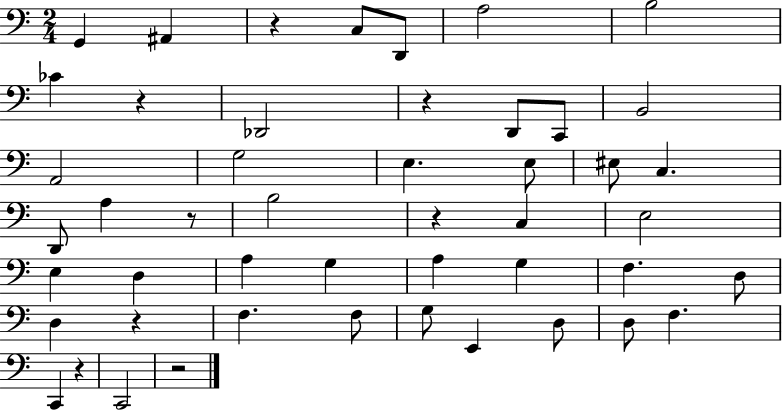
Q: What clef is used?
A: bass